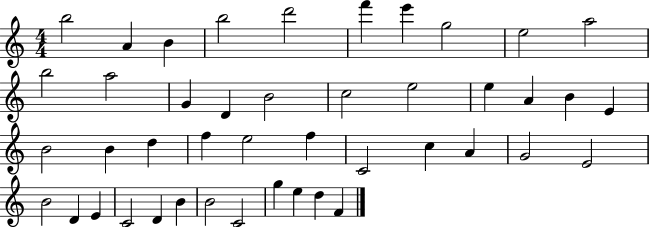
{
  \clef treble
  \numericTimeSignature
  \time 4/4
  \key c \major
  b''2 a'4 b'4 | b''2 d'''2 | f'''4 e'''4 g''2 | e''2 a''2 | \break b''2 a''2 | g'4 d'4 b'2 | c''2 e''2 | e''4 a'4 b'4 e'4 | \break b'2 b'4 d''4 | f''4 e''2 f''4 | c'2 c''4 a'4 | g'2 e'2 | \break b'2 d'4 e'4 | c'2 d'4 b'4 | b'2 c'2 | g''4 e''4 d''4 f'4 | \break \bar "|."
}